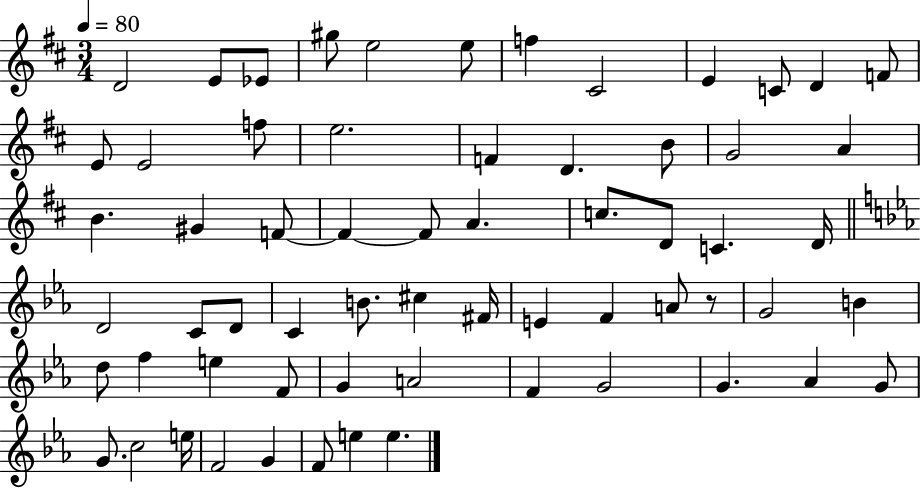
D4/h E4/e Eb4/e G#5/e E5/h E5/e F5/q C#4/h E4/q C4/e D4/q F4/e E4/e E4/h F5/e E5/h. F4/q D4/q. B4/e G4/h A4/q B4/q. G#4/q F4/e F4/q F4/e A4/q. C5/e. D4/e C4/q. D4/s D4/h C4/e D4/e C4/q B4/e. C#5/q F#4/s E4/q F4/q A4/e R/e G4/h B4/q D5/e F5/q E5/q F4/e G4/q A4/h F4/q G4/h G4/q. Ab4/q G4/e G4/e. C5/h E5/s F4/h G4/q F4/e E5/q E5/q.